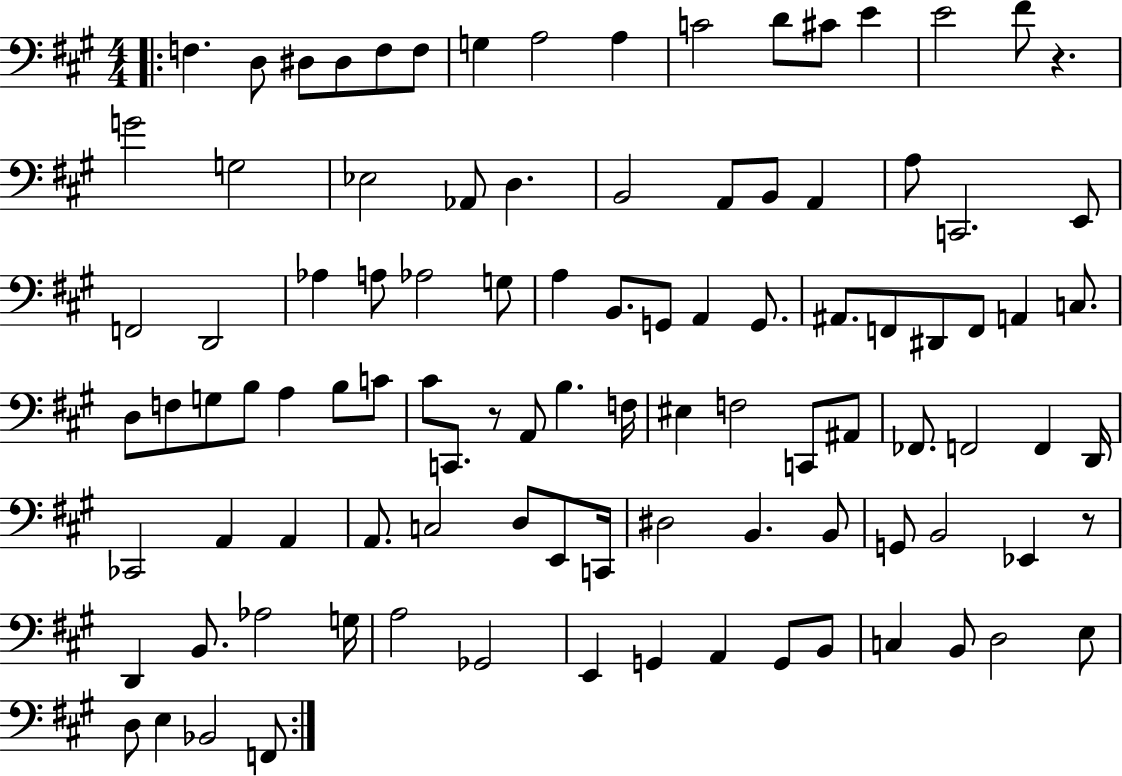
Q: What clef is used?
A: bass